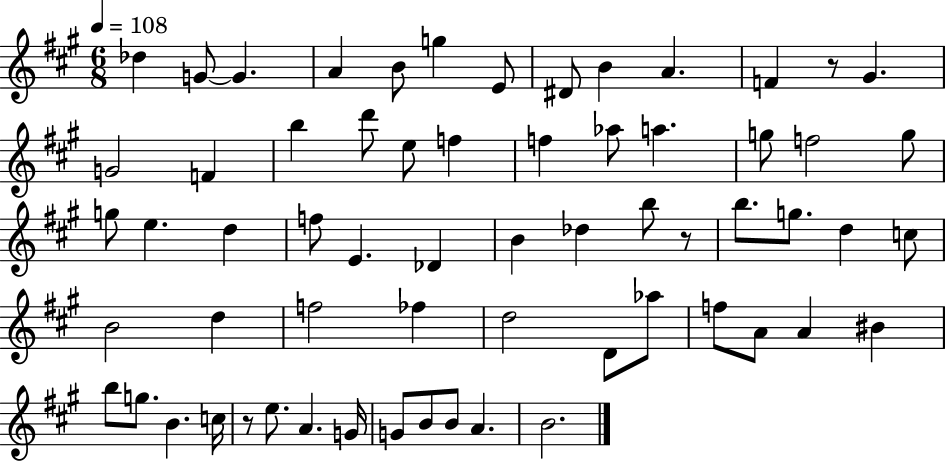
{
  \clef treble
  \numericTimeSignature
  \time 6/8
  \key a \major
  \tempo 4 = 108
  des''4 g'8~ g'4. | a'4 b'8 g''4 e'8 | dis'8 b'4 a'4. | f'4 r8 gis'4. | \break g'2 f'4 | b''4 d'''8 e''8 f''4 | f''4 aes''8 a''4. | g''8 f''2 g''8 | \break g''8 e''4. d''4 | f''8 e'4. des'4 | b'4 des''4 b''8 r8 | b''8. g''8. d''4 c''8 | \break b'2 d''4 | f''2 fes''4 | d''2 d'8 aes''8 | f''8 a'8 a'4 bis'4 | \break b''8 g''8. b'4. c''16 | r8 e''8. a'4. g'16 | g'8 b'8 b'8 a'4. | b'2. | \break \bar "|."
}